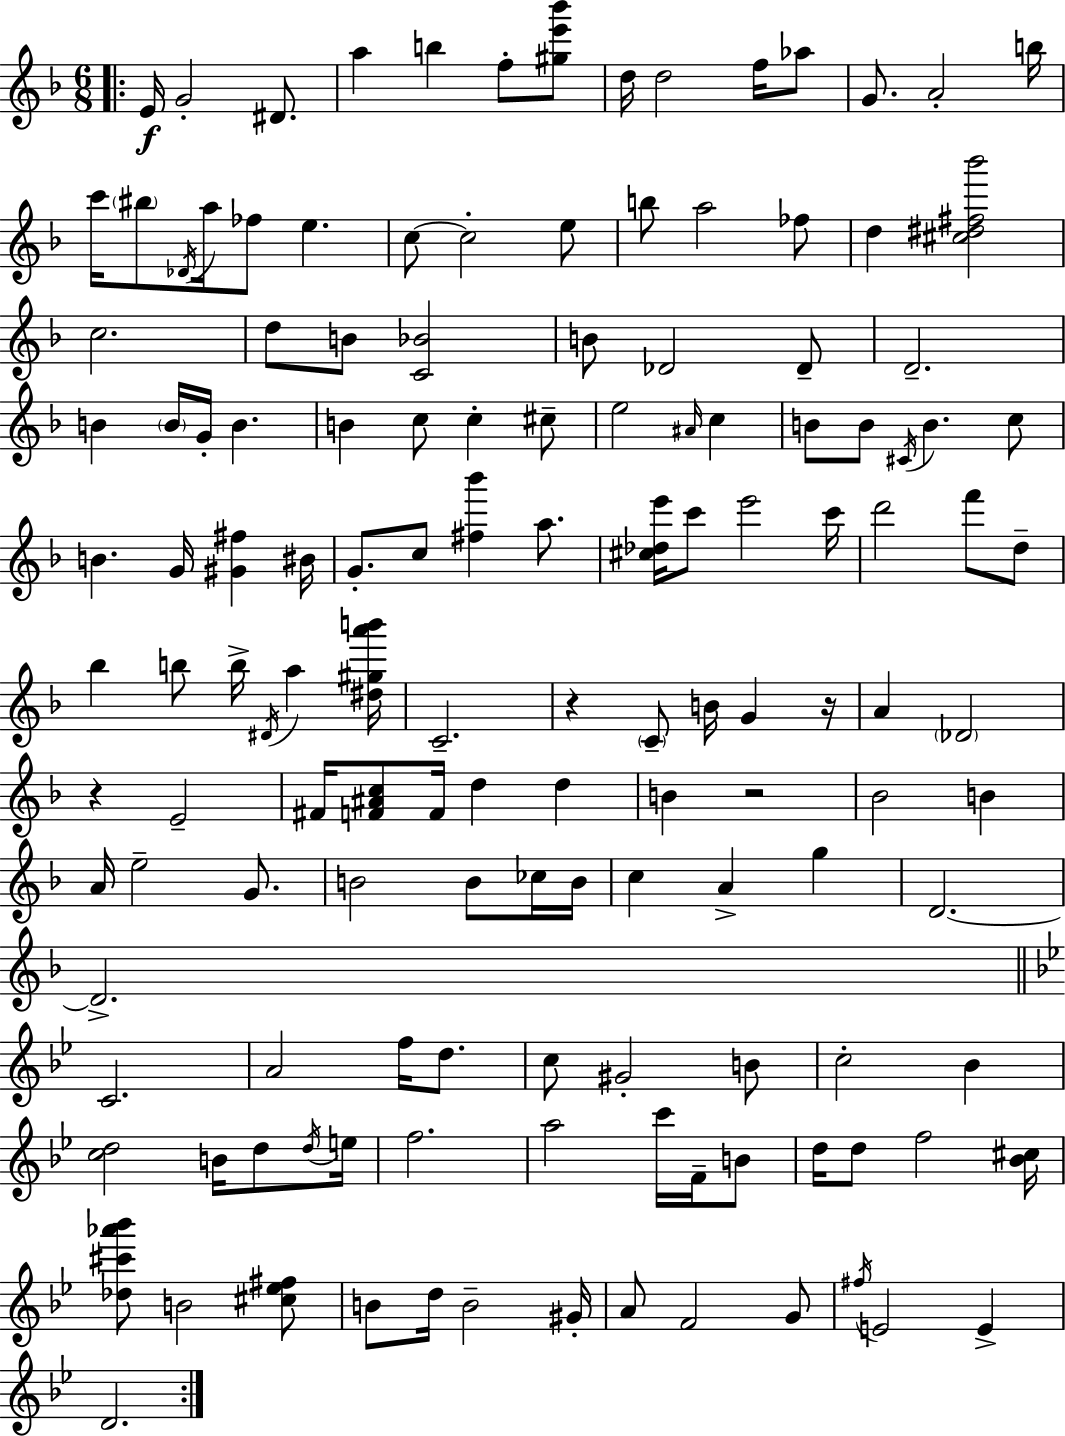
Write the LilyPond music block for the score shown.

{
  \clef treble
  \numericTimeSignature
  \time 6/8
  \key f \major
  \repeat volta 2 { \bar ".|:" e'16\f g'2-. dis'8. | a''4 b''4 f''8-. <gis'' e''' bes'''>8 | d''16 d''2 f''16 aes''8 | g'8. a'2-. b''16 | \break c'''16 \parenthesize bis''8 \acciaccatura { des'16 } a''16 fes''8 e''4. | c''8~ c''2-. e''8 | b''8 a''2 fes''8 | d''4 <cis'' dis'' fis'' bes'''>2 | \break c''2. | d''8 b'8 <c' bes'>2 | b'8 des'2 des'8-- | d'2.-- | \break b'4 \parenthesize b'16 g'16-. b'4. | b'4 c''8 c''4-. cis''8-- | e''2 \grace { ais'16 } c''4 | b'8 b'8 \acciaccatura { cis'16 } b'4. c''8 | \break b'4. g'16 <gis' fis''>4 bis'16 | g'8.-. c''8 <fis'' bes'''>4 a''8. | <cis'' des'' e'''>16 c'''8 e'''2 c'''16 | d'''2 f'''8 d''8-- | \break bes''4 b''8 b''16-> \acciaccatura { dis'16 } a''4 <dis'' gis'' a''' b'''>16 | c'2.-- | r4 \parenthesize c'8-- b'16 g'4 r16 | a'4 \parenthesize des'2 | \break r4 e'2-- | fis'16 <f' ais' c''>8 f'16 d''4 d''4 | b'4 r2 | bes'2 b'4 | \break a'16 e''2-- g'8. | b'2 b'8 ces''16 b'16 | c''4 a'4-> g''4 | d'2.~ | \break d'2.-> | \bar "||" \break \key g \minor c'2. | a'2 f''16 d''8. | c''8 gis'2-. b'8 | c''2-. bes'4 | \break <c'' d''>2 b'16 d''8 \acciaccatura { d''16 } e''16 | f''2. | a''2 c'''16 f'16-- b'8 | d''16 d''8 f''2 <bes' cis''>16 | \break <des'' cis''' aes''' bes'''>8 b'2 <cis'' ees'' fis''>8 | b'8 d''16 b'2-- gis'16-. | a'8 f'2 g'8 | \acciaccatura { fis''16 } e'2 e'4-> | \break d'2. | }
}